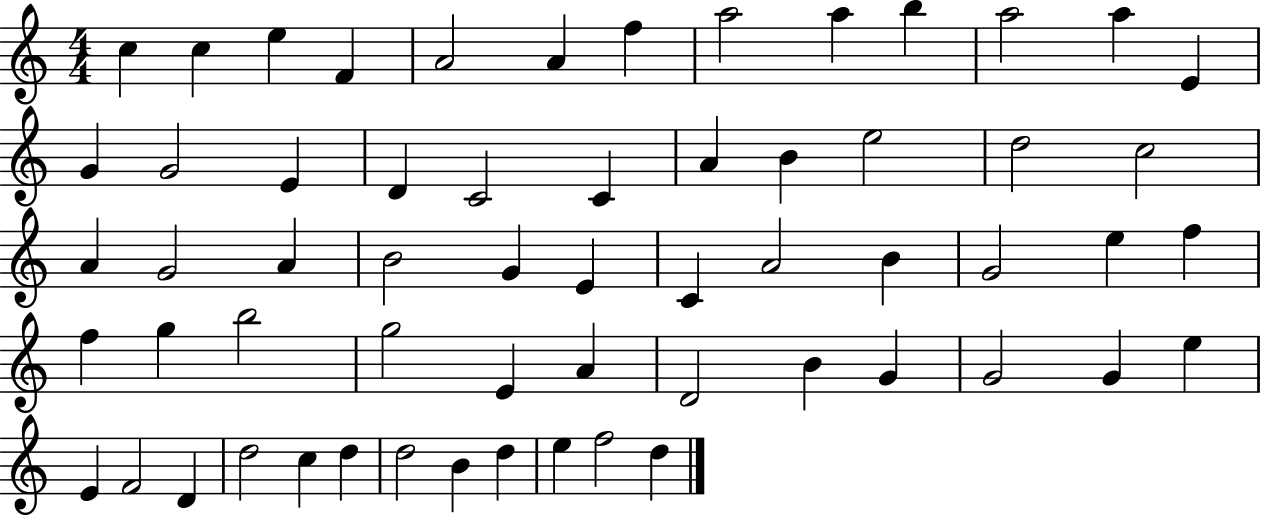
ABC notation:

X:1
T:
M:4/4
L:1/8
K:C
c2 c2 e2 F2 | A4 A2 f2 | a4 a2 b2 | a4 a2 E2 |
G2 G4 E2 | D2 C4 C2 | A2 B2 e4 | d4 c4 |
A2 G4 A2 | B4 G2 E2 | C2 A4 B2 | G4 e2 f2 |
f2 g2 b4 | g4 E2 A2 | D4 B2 G2 | G4 G2 e2 |
E2 F4 D2 | d4 c2 d2 | d4 B2 d2 | e2 f4 d2 |]